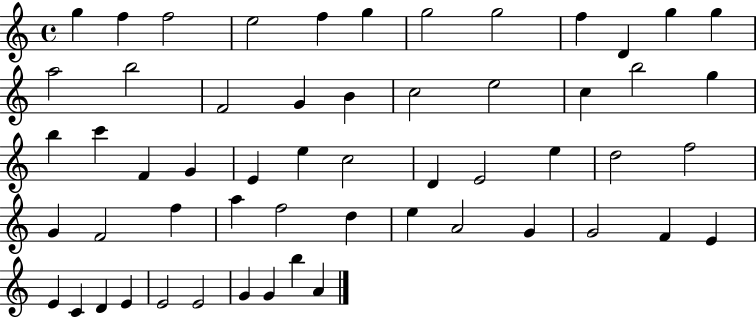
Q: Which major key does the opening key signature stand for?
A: C major